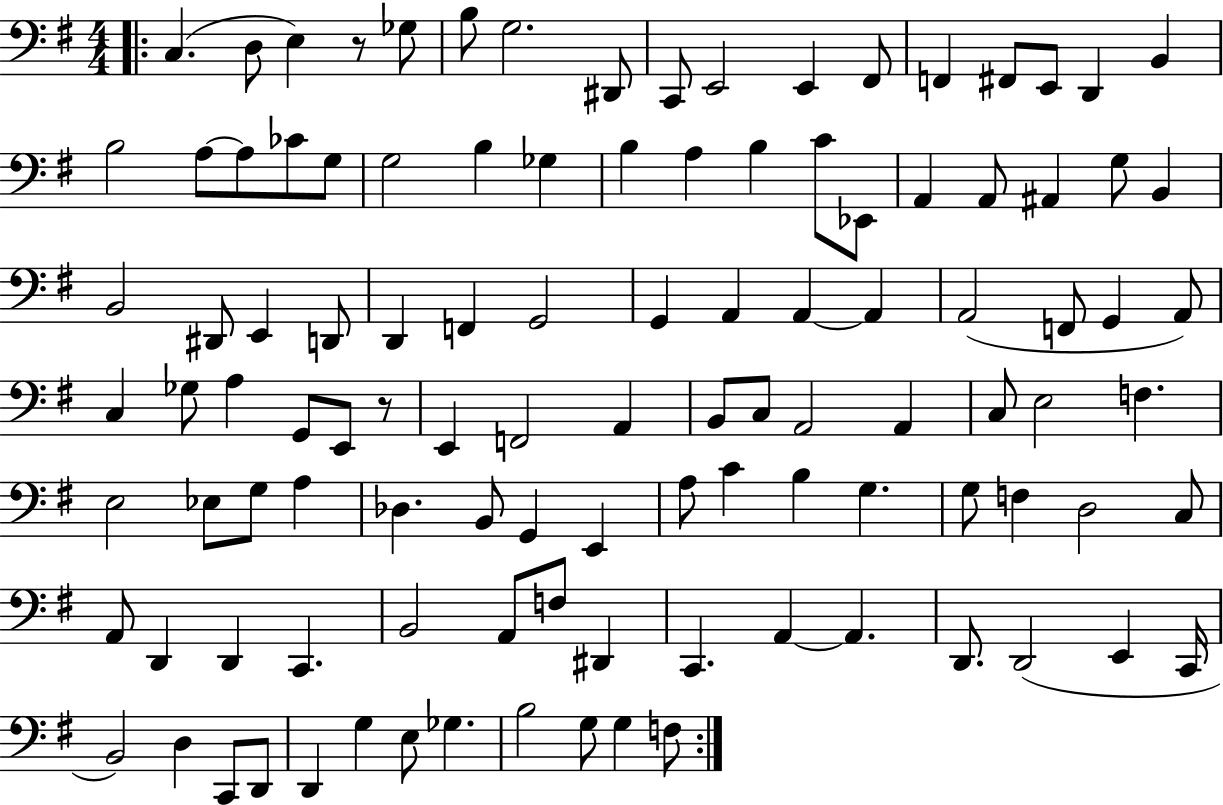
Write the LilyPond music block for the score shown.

{
  \clef bass
  \numericTimeSignature
  \time 4/4
  \key g \major
  \repeat volta 2 { \bar ".|:" c4.( d8 e4) r8 ges8 | b8 g2. dis,8 | c,8 e,2 e,4 fis,8 | f,4 fis,8 e,8 d,4 b,4 | \break b2 a8~ a8 ces'8 g8 | g2 b4 ges4 | b4 a4 b4 c'8 ees,8 | a,4 a,8 ais,4 g8 b,4 | \break b,2 dis,8 e,4 d,8 | d,4 f,4 g,2 | g,4 a,4 a,4~ a,4 | a,2( f,8 g,4 a,8) | \break c4 ges8 a4 g,8 e,8 r8 | e,4 f,2 a,4 | b,8 c8 a,2 a,4 | c8 e2 f4. | \break e2 ees8 g8 a4 | des4. b,8 g,4 e,4 | a8 c'4 b4 g4. | g8 f4 d2 c8 | \break a,8 d,4 d,4 c,4. | b,2 a,8 f8 dis,4 | c,4. a,4~ a,4. | d,8. d,2( e,4 c,16 | \break b,2) d4 c,8 d,8 | d,4 g4 e8 ges4. | b2 g8 g4 f8 | }
}